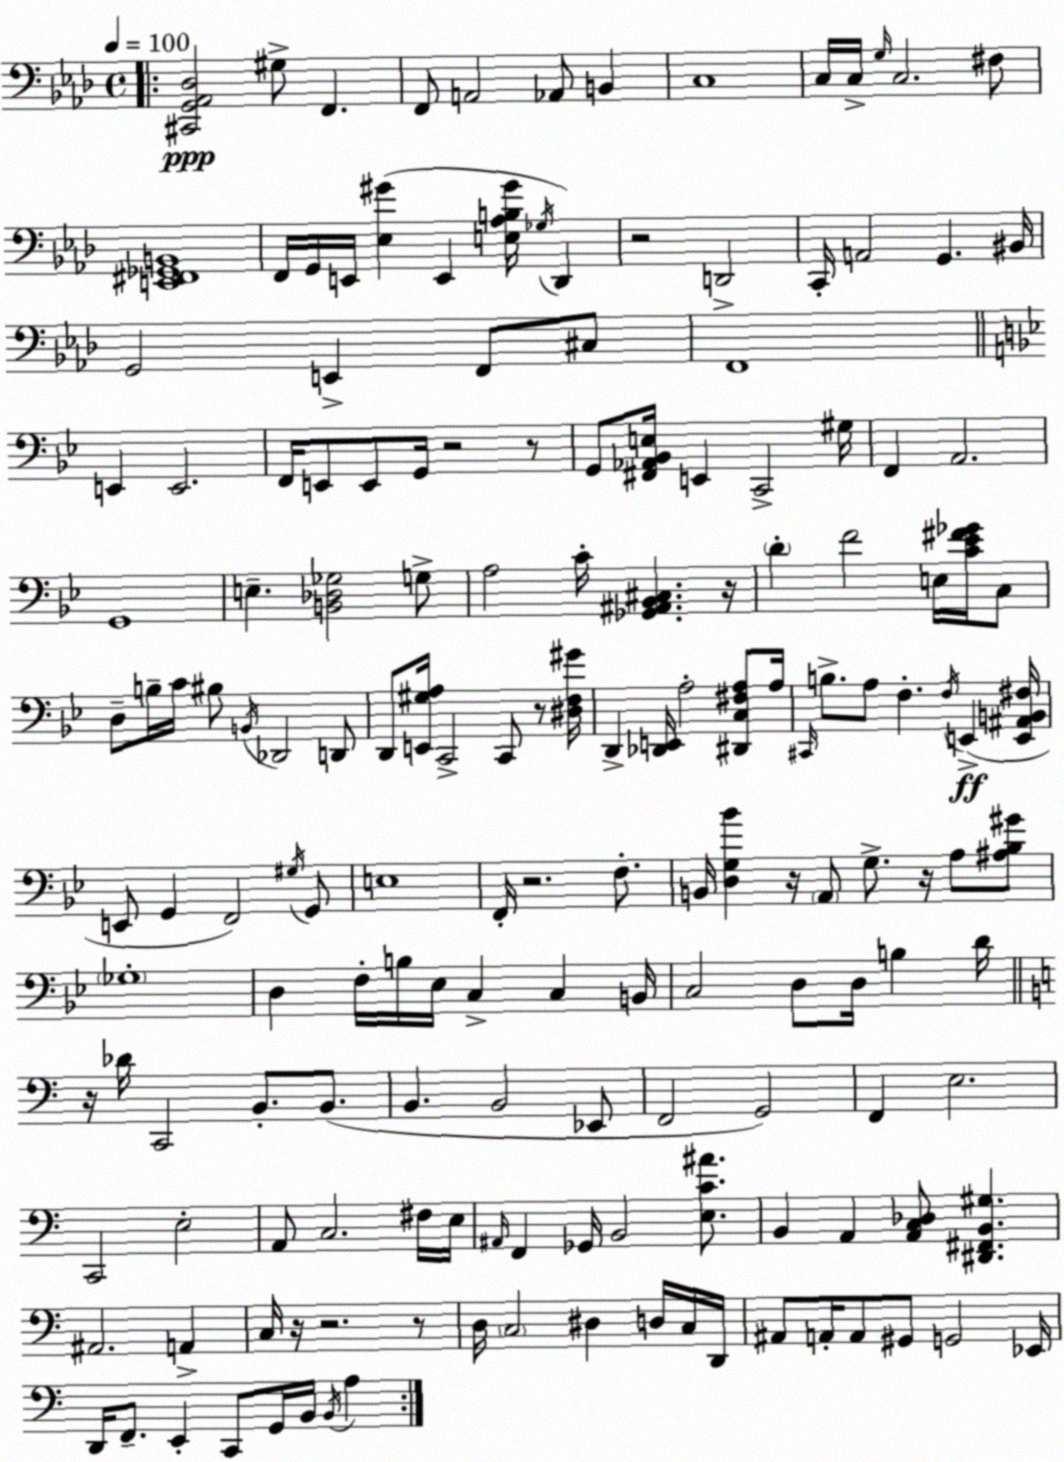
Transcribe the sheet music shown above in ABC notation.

X:1
T:
M:C
L:1/8
Q:1/4=100
K:Fm clef=bass
|: !ppp![^C,,G,,A,,D,]4 !accent!^G, F,,3 | F,, =A,,4 _A,, =B,,2 | C,8 | C,/2 !accent!C,/2 {G,/2} C,6 ^F, |
[=E,,^F,,_G,,=B,,]8 | F,,/2 G,,/2 =E,,/2 ([_E,^G]2 =E,,2 [=E,A,=B,^G]/2 {/_G,/2} D,,2) | z4 !accent!=D,,4 | .C,,/2 =A,,4 G,,3 ^B,,/2 |
G,,4 !accent!=E,,2 F,, ^C, | F,,8 ||
K:Gm clef=bass
=E,,2 =E,,6 | F,,/2 =E,, =E,, G,,/2 z4 z | G,, [^F,,_A,,B,,=E,]/2 =E,,2 !accent!C,,4 ^G,/2 | F,,2 A,,6 |
G,,8 | !tenuto!=E,3 [=B,,_D,_G,]4 !accent!=G, | A,4 .C/2 [_G,,^A,,B,,^C,]3 z/2 | .D2 F4 =E,/2 [C_E^F_G]/2 C, |
!tenuto!D, !tenuto!=B,/2 C/2 ^B, {/=B,,/2} _D,,4 =D,, | D,, [=E,,^G,A,]/2 !accent!C,,4 C,, z [^D,F,^G]/2 | !accent!D,,2 [_D,,=E,,]/2 .A,4 [^D,,C,^F,A,] A,/2 | {^C,,/2} !accent!=B,3/2 A, .F,3 {/F,/2} (!ff!!accent!=E,,2 [=E,,^A,,=B,,^F,]/2 |
=E,, G,,2 F,,4) {/^G,/2} =G,, | =E,8 | .F,,/2 z6 .F,3/2 | =B,,/2 [D,G,_B]2 z/2 A,, !accent!G,3/2 z/2 A, [^A,_B,^G] |
._G,8 | D,2 .F,/2 =B,/2 E,/2 !accent!C,2 C,2 =B,,/2 | C,4 D, D,/2 =B,2 D/2 ||
K:C clef=bass
z/2 _D/2 C,,4 .B,,3/2 (B,,3/2 | B,,3 B,,4 _E,, | F,,4 G,,4) | F,,2 E,6 |
C,,4 .E,4 | A,, C,6 ^F,/2 E,/2 | {^A,,/2} F,,2 _G,,/2 B,,4 [E,C^A]3/2 | B,,2 A,,2 [A,,C,_D,] [^D,,^F,,B,,^G,]3 |
^A,,6 !accent!=A,,2 | C,/2 z/2 z6 z | D,/2 C,4 ^D,2 =D,/2 C,/2 =D,,/2 | ^A,, .=A,,/2 =A,, ^G,, =G,,4 _E,,/2 |
D,,/2 !tenuto!F,,3/2 .E,,2 C,, G,,/2 B,,/2 {/B,,/2} A,2 :|